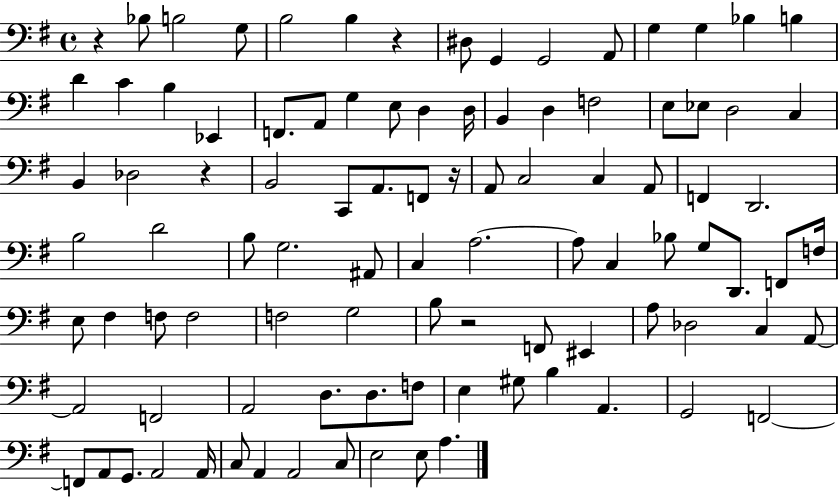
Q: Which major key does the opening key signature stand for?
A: G major